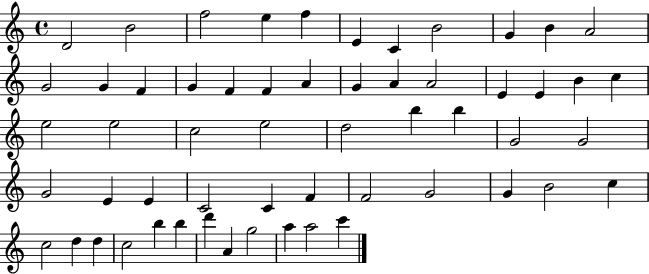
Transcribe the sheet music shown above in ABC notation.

X:1
T:
M:C
L:1/8
K:C
D4 B4 | f4 e2 f2 | E2 C2 B4 | G2 B2 A4 |
G4 G2 F2 | G2 F2 F2 A2 | G2 A2 A4 | E2 E2 B2 c2 |
e4 e4 | c4 e4 | d4 b2 b2 | G4 G4 |
G4 E2 E2 | C4 C2 F2 | F4 G4 | G2 B4 c2 |
c4 d2 d2 | c4 b2 b2 | d'2 A2 g4 | a2 a4 c'2 |]